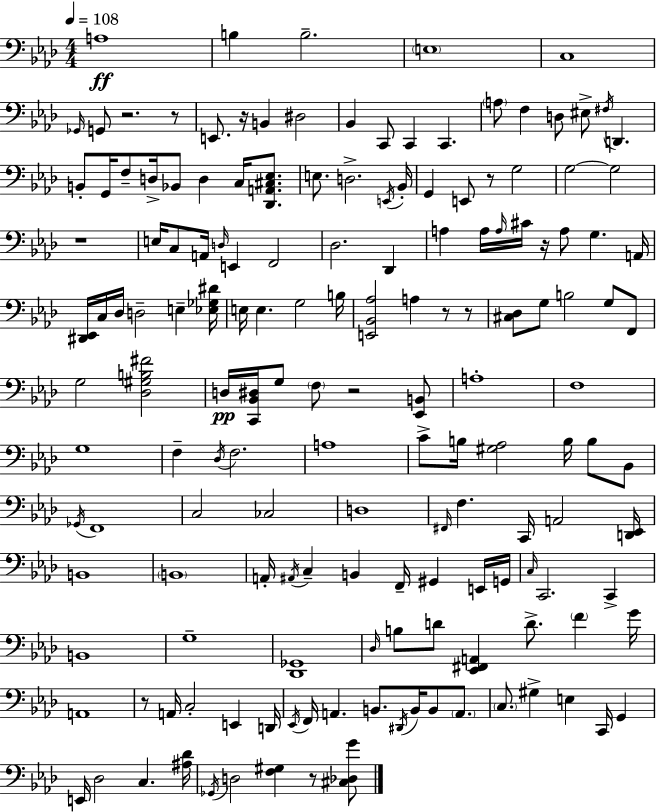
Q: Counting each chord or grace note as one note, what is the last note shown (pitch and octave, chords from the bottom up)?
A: [C#3,Db3,G4]